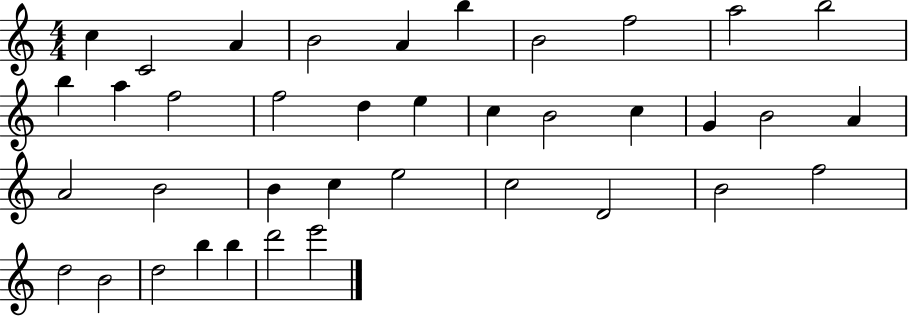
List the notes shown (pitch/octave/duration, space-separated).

C5/q C4/h A4/q B4/h A4/q B5/q B4/h F5/h A5/h B5/h B5/q A5/q F5/h F5/h D5/q E5/q C5/q B4/h C5/q G4/q B4/h A4/q A4/h B4/h B4/q C5/q E5/h C5/h D4/h B4/h F5/h D5/h B4/h D5/h B5/q B5/q D6/h E6/h